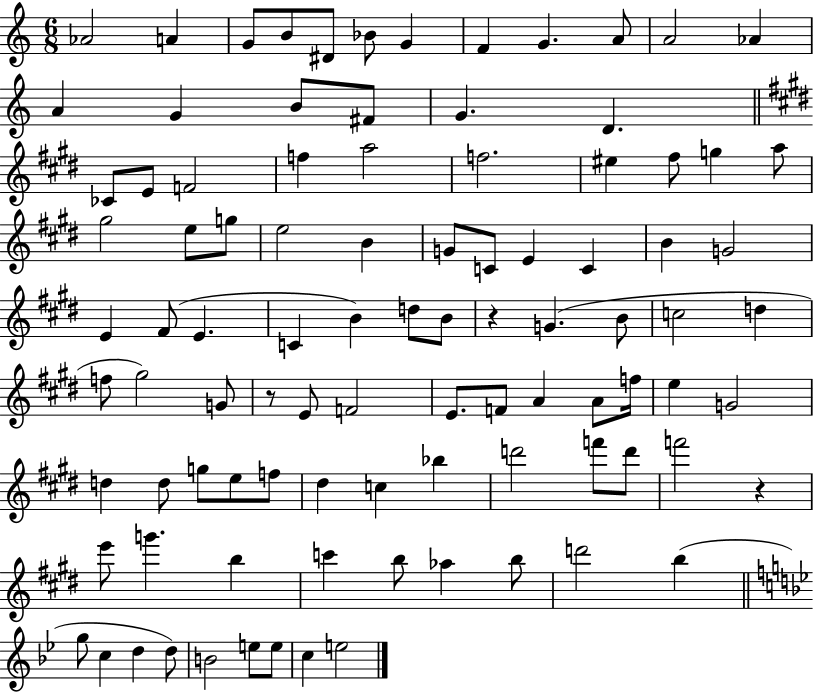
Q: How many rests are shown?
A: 3